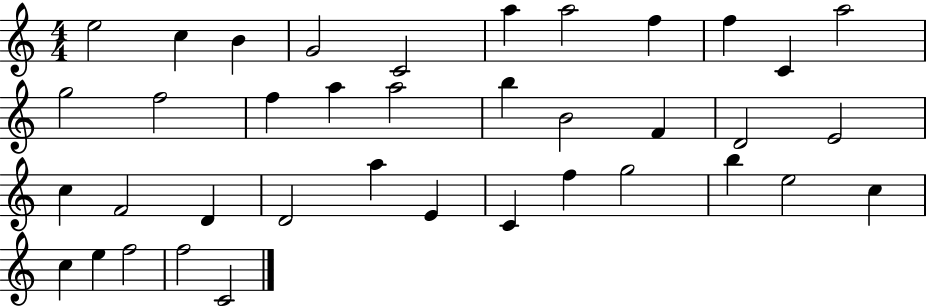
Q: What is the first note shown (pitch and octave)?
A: E5